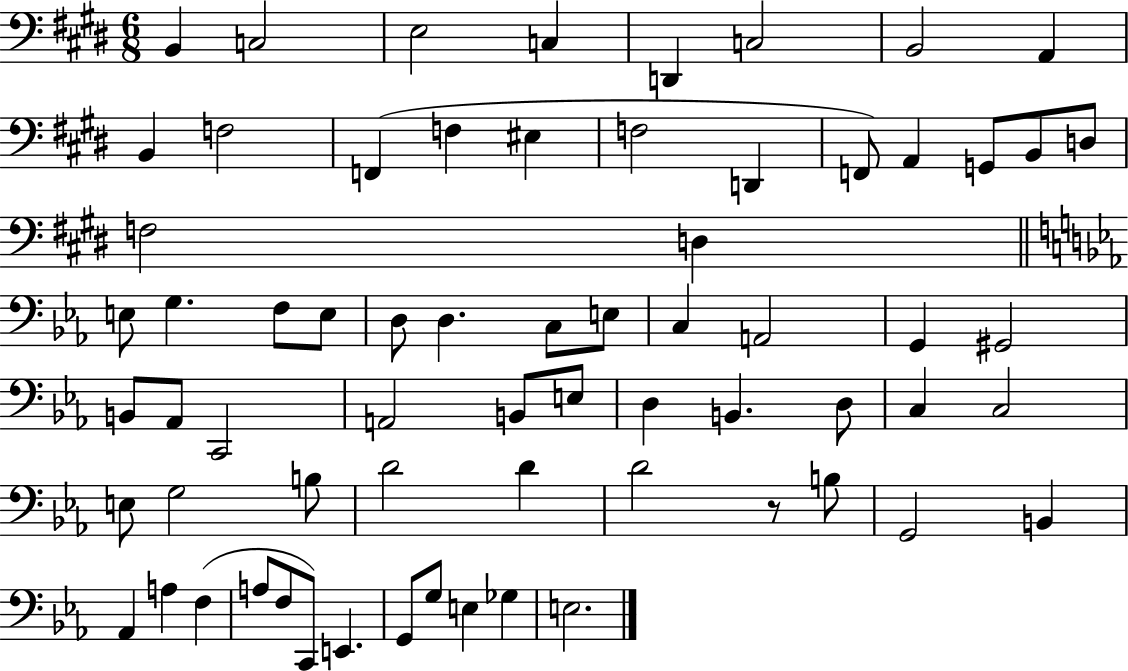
B2/q C3/h E3/h C3/q D2/q C3/h B2/h A2/q B2/q F3/h F2/q F3/q E#3/q F3/h D2/q F2/e A2/q G2/e B2/e D3/e F3/h D3/q E3/e G3/q. F3/e E3/e D3/e D3/q. C3/e E3/e C3/q A2/h G2/q G#2/h B2/e Ab2/e C2/h A2/h B2/e E3/e D3/q B2/q. D3/e C3/q C3/h E3/e G3/h B3/e D4/h D4/q D4/h R/e B3/e G2/h B2/q Ab2/q A3/q F3/q A3/e F3/e C2/e E2/q. G2/e G3/e E3/q Gb3/q E3/h.